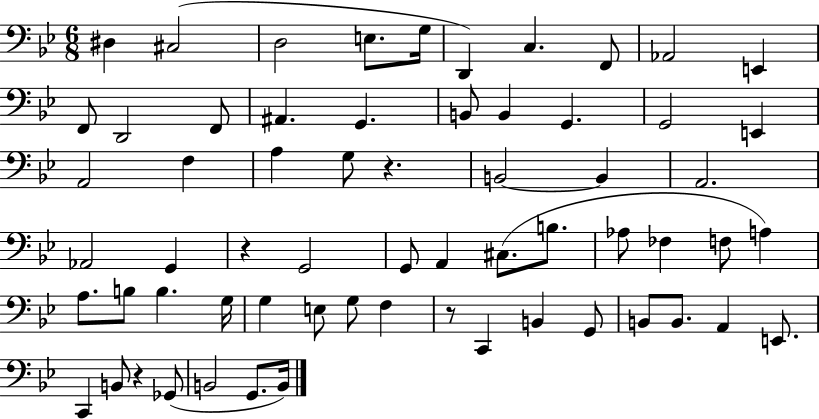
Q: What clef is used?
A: bass